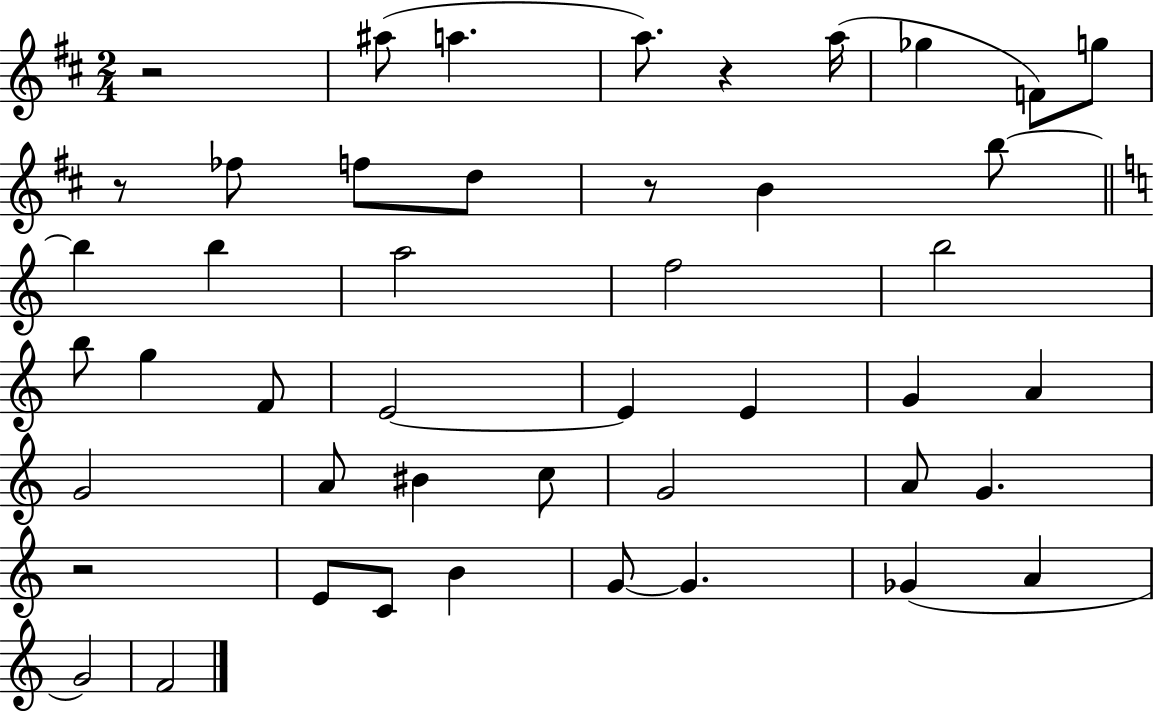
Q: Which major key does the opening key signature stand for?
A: D major